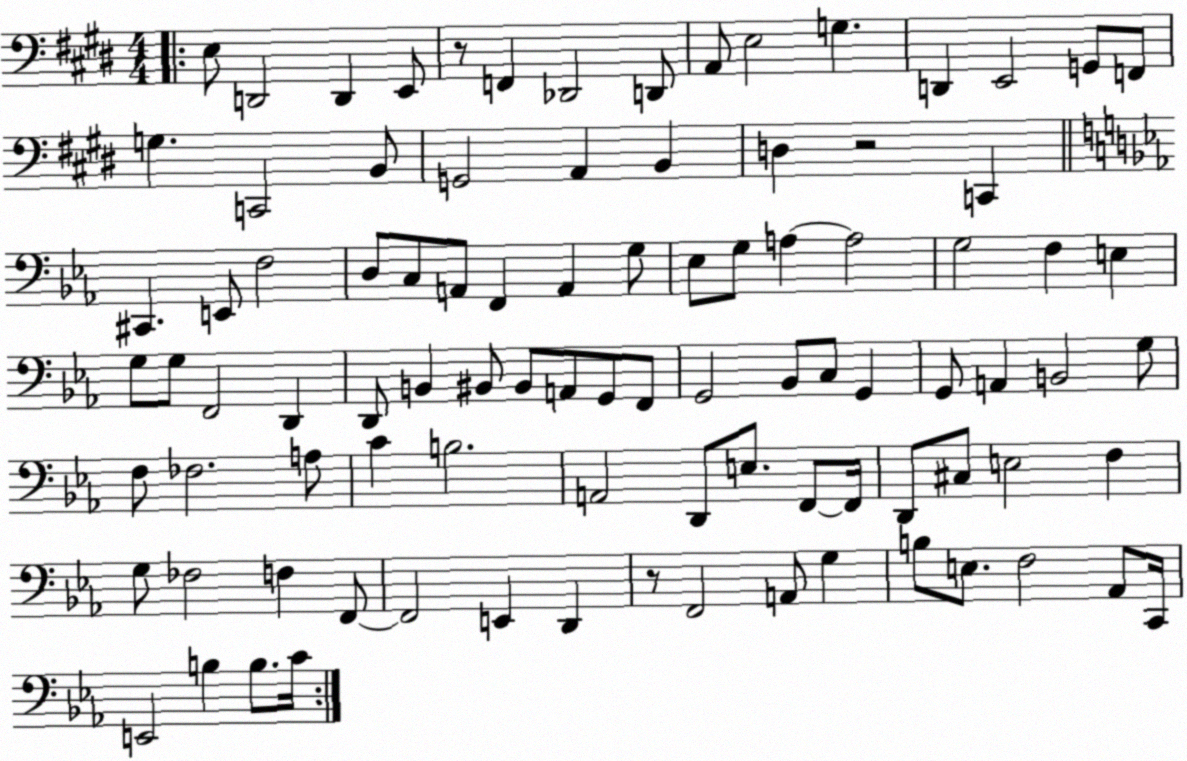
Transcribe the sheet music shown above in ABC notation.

X:1
T:
M:4/4
L:1/8
K:E clef=bass
|: E, =D,,4 =D,,2 E,, | z =F,,2 _D,,4 =D,, | A,, E,4 =G,3 | =D,,2 E,,4 =G,, =F,, |
=G,3 =C,,4 B,, | =G,,4 A,,2 B,,2 | =D,2 z4 =C,,2 ||
K:Cm clef=bass
^C,,3 =E,, F,4 | D, C, =A,, F,,2 =A,,2 G, | E, G, =A,2- =A,4 | G,4 F,2 =E,2 |
G, G, F,,4 D,,2 | D,, =B,,2 ^B,, ^B,, =A,, G,, F,, | G,,4 B,, C, G,,2 | G,, =A,,2 =B,,4 G, |
F, _F,6 =A, | C2 =B,6 | =A,,4 D,, =E,3/2 F,,- F,,/2 | D,, ^C, =E,4 F,2 |
G, _F,4 =F,2 =F,,- | F,,4 =E,,2 D,,2 | z F,,4 =A,, G,2 | =B, =E,3/2 F,4 A,, C,,/2 |
=E,,4 =B,2 =B,3/2 C/2 :|